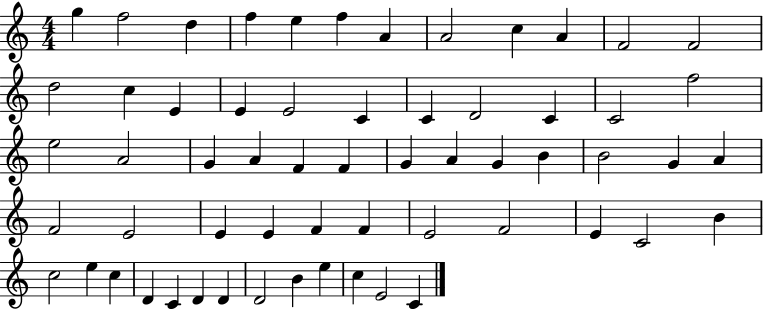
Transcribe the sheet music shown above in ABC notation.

X:1
T:
M:4/4
L:1/8
K:C
g2 f4 d2 | f2 e2 f2 A2 | A4 c2 A2 | F4 F4 |
d4 c2 E2 | E2 E4 C2 | C2 D4 C2 | C4 f4 |
e4 A4 | G2 A2 F2 F2 | G2 A2 G2 B2 | B4 G2 A2 |
F4 E4 | E2 E2 F2 F2 | E4 F4 | E2 C4 B2 |
c4 e2 c2 | D2 C2 D2 D2 | D4 B2 e2 | c2 E4 C2 |]